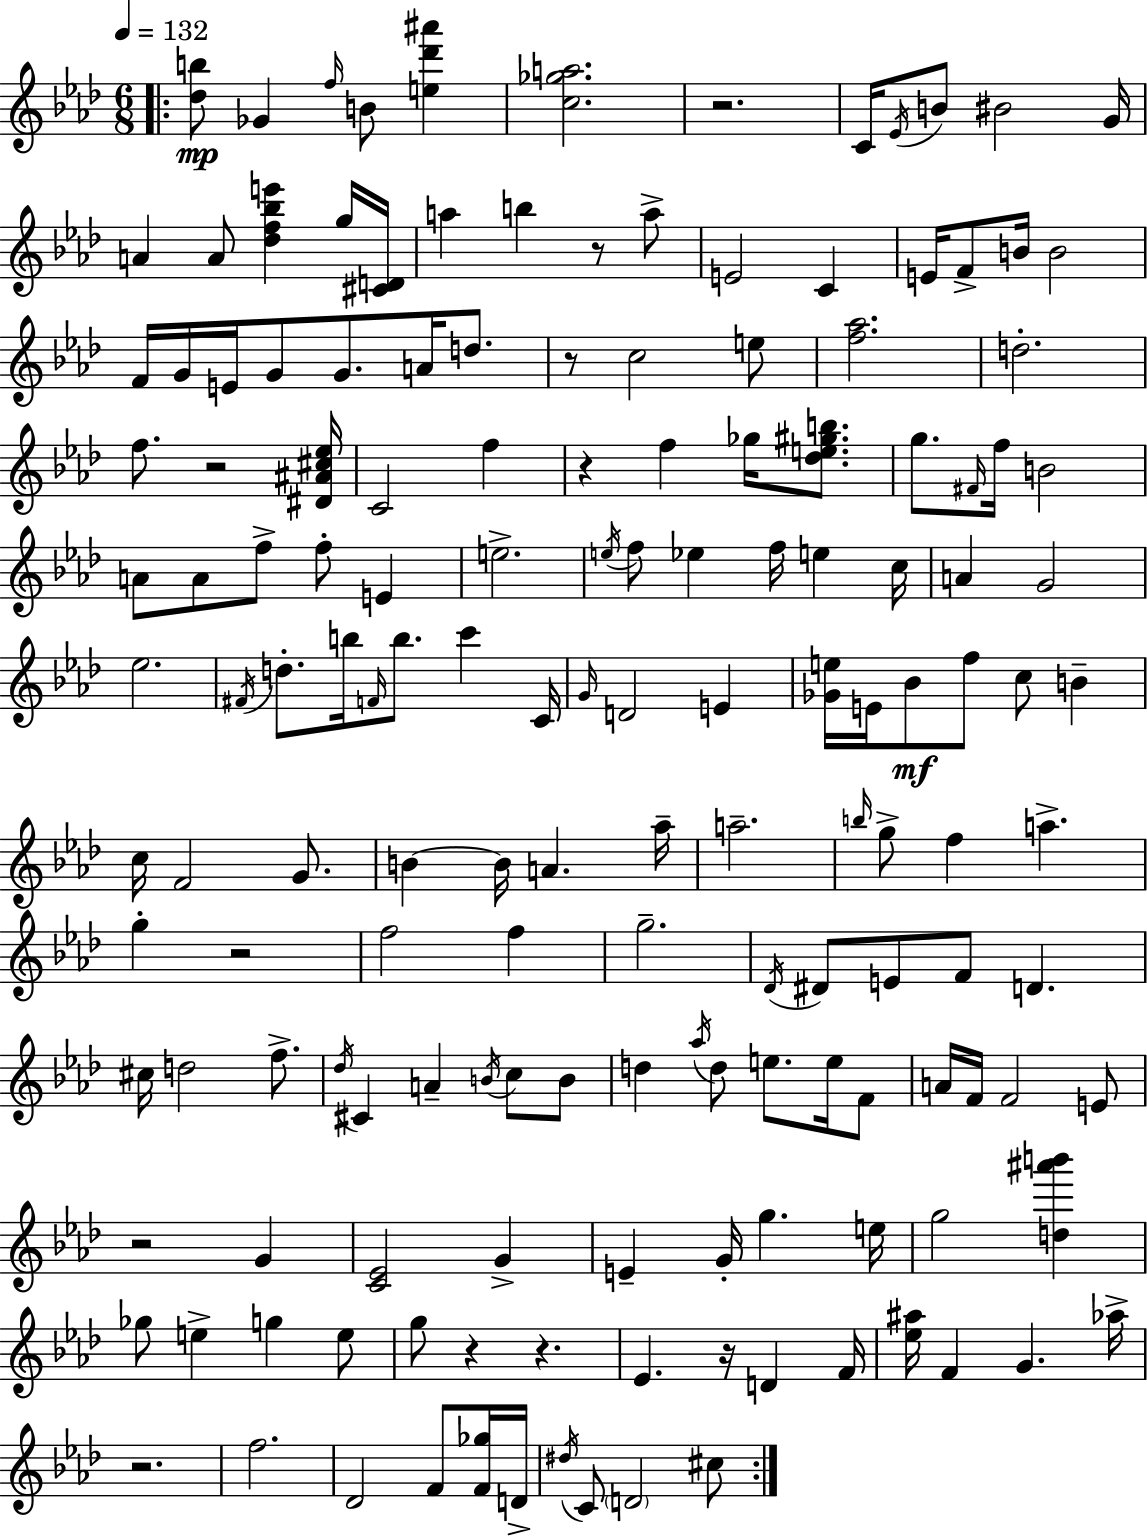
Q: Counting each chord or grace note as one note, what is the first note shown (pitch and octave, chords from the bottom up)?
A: [Db5,B5]